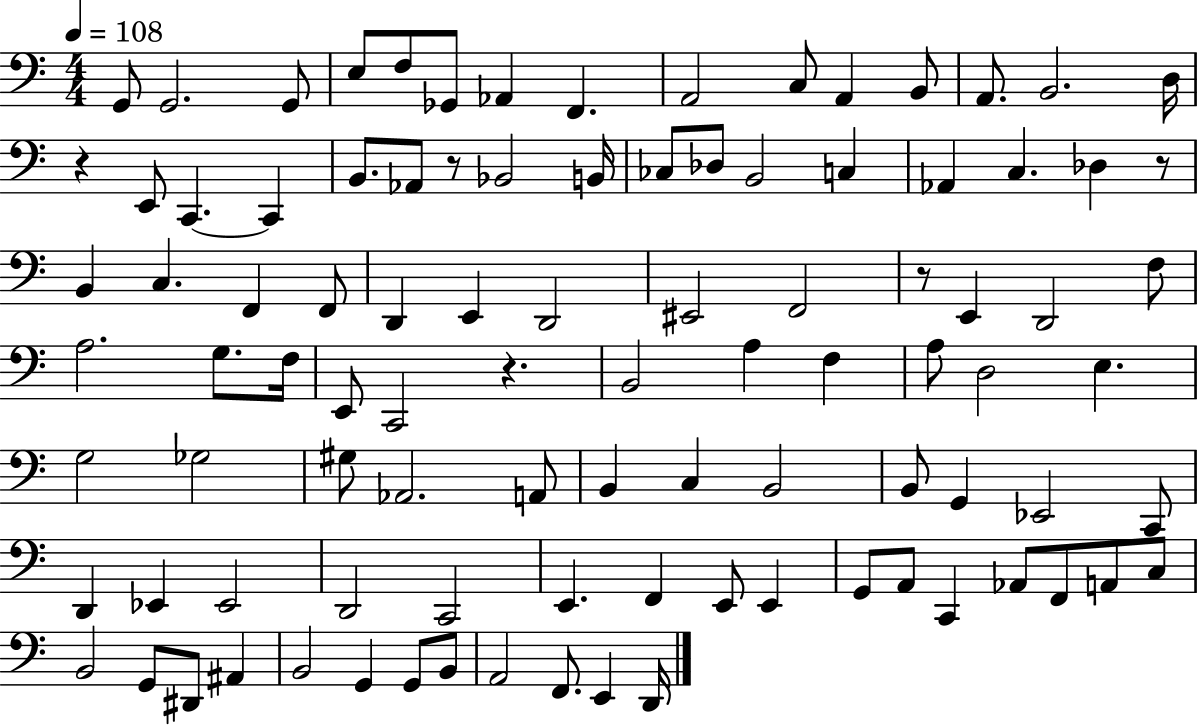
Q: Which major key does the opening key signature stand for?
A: C major